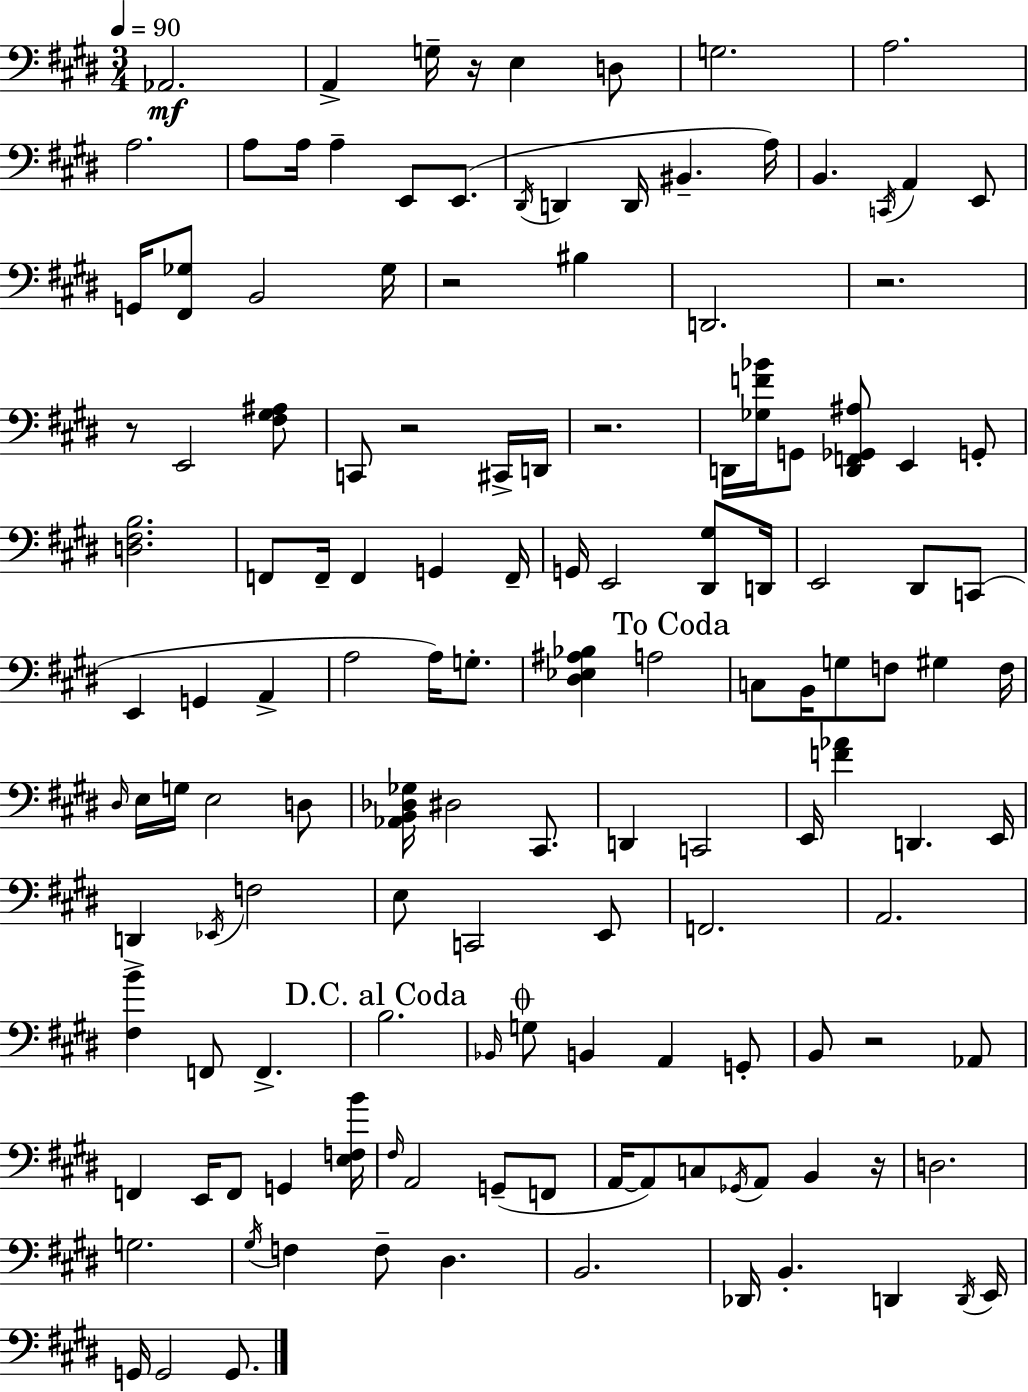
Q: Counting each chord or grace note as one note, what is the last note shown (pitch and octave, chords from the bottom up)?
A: G2